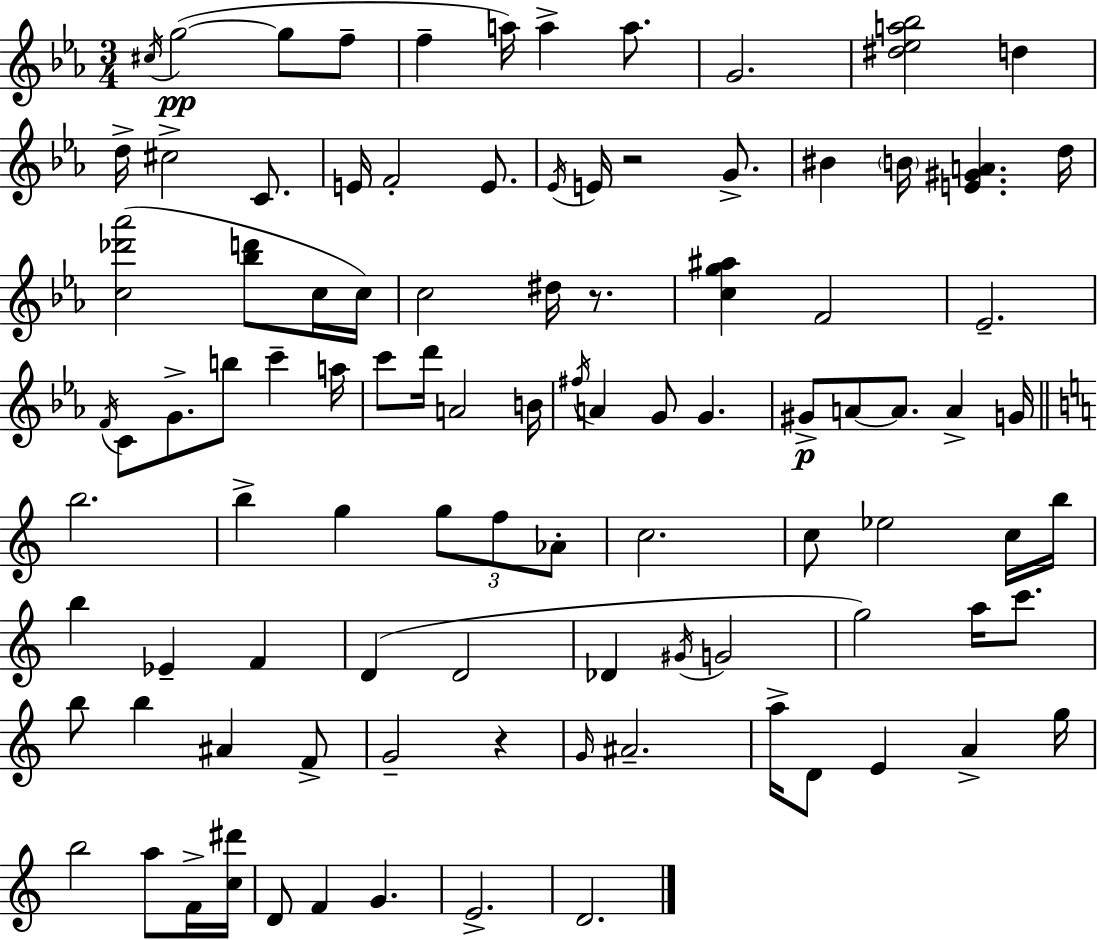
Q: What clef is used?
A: treble